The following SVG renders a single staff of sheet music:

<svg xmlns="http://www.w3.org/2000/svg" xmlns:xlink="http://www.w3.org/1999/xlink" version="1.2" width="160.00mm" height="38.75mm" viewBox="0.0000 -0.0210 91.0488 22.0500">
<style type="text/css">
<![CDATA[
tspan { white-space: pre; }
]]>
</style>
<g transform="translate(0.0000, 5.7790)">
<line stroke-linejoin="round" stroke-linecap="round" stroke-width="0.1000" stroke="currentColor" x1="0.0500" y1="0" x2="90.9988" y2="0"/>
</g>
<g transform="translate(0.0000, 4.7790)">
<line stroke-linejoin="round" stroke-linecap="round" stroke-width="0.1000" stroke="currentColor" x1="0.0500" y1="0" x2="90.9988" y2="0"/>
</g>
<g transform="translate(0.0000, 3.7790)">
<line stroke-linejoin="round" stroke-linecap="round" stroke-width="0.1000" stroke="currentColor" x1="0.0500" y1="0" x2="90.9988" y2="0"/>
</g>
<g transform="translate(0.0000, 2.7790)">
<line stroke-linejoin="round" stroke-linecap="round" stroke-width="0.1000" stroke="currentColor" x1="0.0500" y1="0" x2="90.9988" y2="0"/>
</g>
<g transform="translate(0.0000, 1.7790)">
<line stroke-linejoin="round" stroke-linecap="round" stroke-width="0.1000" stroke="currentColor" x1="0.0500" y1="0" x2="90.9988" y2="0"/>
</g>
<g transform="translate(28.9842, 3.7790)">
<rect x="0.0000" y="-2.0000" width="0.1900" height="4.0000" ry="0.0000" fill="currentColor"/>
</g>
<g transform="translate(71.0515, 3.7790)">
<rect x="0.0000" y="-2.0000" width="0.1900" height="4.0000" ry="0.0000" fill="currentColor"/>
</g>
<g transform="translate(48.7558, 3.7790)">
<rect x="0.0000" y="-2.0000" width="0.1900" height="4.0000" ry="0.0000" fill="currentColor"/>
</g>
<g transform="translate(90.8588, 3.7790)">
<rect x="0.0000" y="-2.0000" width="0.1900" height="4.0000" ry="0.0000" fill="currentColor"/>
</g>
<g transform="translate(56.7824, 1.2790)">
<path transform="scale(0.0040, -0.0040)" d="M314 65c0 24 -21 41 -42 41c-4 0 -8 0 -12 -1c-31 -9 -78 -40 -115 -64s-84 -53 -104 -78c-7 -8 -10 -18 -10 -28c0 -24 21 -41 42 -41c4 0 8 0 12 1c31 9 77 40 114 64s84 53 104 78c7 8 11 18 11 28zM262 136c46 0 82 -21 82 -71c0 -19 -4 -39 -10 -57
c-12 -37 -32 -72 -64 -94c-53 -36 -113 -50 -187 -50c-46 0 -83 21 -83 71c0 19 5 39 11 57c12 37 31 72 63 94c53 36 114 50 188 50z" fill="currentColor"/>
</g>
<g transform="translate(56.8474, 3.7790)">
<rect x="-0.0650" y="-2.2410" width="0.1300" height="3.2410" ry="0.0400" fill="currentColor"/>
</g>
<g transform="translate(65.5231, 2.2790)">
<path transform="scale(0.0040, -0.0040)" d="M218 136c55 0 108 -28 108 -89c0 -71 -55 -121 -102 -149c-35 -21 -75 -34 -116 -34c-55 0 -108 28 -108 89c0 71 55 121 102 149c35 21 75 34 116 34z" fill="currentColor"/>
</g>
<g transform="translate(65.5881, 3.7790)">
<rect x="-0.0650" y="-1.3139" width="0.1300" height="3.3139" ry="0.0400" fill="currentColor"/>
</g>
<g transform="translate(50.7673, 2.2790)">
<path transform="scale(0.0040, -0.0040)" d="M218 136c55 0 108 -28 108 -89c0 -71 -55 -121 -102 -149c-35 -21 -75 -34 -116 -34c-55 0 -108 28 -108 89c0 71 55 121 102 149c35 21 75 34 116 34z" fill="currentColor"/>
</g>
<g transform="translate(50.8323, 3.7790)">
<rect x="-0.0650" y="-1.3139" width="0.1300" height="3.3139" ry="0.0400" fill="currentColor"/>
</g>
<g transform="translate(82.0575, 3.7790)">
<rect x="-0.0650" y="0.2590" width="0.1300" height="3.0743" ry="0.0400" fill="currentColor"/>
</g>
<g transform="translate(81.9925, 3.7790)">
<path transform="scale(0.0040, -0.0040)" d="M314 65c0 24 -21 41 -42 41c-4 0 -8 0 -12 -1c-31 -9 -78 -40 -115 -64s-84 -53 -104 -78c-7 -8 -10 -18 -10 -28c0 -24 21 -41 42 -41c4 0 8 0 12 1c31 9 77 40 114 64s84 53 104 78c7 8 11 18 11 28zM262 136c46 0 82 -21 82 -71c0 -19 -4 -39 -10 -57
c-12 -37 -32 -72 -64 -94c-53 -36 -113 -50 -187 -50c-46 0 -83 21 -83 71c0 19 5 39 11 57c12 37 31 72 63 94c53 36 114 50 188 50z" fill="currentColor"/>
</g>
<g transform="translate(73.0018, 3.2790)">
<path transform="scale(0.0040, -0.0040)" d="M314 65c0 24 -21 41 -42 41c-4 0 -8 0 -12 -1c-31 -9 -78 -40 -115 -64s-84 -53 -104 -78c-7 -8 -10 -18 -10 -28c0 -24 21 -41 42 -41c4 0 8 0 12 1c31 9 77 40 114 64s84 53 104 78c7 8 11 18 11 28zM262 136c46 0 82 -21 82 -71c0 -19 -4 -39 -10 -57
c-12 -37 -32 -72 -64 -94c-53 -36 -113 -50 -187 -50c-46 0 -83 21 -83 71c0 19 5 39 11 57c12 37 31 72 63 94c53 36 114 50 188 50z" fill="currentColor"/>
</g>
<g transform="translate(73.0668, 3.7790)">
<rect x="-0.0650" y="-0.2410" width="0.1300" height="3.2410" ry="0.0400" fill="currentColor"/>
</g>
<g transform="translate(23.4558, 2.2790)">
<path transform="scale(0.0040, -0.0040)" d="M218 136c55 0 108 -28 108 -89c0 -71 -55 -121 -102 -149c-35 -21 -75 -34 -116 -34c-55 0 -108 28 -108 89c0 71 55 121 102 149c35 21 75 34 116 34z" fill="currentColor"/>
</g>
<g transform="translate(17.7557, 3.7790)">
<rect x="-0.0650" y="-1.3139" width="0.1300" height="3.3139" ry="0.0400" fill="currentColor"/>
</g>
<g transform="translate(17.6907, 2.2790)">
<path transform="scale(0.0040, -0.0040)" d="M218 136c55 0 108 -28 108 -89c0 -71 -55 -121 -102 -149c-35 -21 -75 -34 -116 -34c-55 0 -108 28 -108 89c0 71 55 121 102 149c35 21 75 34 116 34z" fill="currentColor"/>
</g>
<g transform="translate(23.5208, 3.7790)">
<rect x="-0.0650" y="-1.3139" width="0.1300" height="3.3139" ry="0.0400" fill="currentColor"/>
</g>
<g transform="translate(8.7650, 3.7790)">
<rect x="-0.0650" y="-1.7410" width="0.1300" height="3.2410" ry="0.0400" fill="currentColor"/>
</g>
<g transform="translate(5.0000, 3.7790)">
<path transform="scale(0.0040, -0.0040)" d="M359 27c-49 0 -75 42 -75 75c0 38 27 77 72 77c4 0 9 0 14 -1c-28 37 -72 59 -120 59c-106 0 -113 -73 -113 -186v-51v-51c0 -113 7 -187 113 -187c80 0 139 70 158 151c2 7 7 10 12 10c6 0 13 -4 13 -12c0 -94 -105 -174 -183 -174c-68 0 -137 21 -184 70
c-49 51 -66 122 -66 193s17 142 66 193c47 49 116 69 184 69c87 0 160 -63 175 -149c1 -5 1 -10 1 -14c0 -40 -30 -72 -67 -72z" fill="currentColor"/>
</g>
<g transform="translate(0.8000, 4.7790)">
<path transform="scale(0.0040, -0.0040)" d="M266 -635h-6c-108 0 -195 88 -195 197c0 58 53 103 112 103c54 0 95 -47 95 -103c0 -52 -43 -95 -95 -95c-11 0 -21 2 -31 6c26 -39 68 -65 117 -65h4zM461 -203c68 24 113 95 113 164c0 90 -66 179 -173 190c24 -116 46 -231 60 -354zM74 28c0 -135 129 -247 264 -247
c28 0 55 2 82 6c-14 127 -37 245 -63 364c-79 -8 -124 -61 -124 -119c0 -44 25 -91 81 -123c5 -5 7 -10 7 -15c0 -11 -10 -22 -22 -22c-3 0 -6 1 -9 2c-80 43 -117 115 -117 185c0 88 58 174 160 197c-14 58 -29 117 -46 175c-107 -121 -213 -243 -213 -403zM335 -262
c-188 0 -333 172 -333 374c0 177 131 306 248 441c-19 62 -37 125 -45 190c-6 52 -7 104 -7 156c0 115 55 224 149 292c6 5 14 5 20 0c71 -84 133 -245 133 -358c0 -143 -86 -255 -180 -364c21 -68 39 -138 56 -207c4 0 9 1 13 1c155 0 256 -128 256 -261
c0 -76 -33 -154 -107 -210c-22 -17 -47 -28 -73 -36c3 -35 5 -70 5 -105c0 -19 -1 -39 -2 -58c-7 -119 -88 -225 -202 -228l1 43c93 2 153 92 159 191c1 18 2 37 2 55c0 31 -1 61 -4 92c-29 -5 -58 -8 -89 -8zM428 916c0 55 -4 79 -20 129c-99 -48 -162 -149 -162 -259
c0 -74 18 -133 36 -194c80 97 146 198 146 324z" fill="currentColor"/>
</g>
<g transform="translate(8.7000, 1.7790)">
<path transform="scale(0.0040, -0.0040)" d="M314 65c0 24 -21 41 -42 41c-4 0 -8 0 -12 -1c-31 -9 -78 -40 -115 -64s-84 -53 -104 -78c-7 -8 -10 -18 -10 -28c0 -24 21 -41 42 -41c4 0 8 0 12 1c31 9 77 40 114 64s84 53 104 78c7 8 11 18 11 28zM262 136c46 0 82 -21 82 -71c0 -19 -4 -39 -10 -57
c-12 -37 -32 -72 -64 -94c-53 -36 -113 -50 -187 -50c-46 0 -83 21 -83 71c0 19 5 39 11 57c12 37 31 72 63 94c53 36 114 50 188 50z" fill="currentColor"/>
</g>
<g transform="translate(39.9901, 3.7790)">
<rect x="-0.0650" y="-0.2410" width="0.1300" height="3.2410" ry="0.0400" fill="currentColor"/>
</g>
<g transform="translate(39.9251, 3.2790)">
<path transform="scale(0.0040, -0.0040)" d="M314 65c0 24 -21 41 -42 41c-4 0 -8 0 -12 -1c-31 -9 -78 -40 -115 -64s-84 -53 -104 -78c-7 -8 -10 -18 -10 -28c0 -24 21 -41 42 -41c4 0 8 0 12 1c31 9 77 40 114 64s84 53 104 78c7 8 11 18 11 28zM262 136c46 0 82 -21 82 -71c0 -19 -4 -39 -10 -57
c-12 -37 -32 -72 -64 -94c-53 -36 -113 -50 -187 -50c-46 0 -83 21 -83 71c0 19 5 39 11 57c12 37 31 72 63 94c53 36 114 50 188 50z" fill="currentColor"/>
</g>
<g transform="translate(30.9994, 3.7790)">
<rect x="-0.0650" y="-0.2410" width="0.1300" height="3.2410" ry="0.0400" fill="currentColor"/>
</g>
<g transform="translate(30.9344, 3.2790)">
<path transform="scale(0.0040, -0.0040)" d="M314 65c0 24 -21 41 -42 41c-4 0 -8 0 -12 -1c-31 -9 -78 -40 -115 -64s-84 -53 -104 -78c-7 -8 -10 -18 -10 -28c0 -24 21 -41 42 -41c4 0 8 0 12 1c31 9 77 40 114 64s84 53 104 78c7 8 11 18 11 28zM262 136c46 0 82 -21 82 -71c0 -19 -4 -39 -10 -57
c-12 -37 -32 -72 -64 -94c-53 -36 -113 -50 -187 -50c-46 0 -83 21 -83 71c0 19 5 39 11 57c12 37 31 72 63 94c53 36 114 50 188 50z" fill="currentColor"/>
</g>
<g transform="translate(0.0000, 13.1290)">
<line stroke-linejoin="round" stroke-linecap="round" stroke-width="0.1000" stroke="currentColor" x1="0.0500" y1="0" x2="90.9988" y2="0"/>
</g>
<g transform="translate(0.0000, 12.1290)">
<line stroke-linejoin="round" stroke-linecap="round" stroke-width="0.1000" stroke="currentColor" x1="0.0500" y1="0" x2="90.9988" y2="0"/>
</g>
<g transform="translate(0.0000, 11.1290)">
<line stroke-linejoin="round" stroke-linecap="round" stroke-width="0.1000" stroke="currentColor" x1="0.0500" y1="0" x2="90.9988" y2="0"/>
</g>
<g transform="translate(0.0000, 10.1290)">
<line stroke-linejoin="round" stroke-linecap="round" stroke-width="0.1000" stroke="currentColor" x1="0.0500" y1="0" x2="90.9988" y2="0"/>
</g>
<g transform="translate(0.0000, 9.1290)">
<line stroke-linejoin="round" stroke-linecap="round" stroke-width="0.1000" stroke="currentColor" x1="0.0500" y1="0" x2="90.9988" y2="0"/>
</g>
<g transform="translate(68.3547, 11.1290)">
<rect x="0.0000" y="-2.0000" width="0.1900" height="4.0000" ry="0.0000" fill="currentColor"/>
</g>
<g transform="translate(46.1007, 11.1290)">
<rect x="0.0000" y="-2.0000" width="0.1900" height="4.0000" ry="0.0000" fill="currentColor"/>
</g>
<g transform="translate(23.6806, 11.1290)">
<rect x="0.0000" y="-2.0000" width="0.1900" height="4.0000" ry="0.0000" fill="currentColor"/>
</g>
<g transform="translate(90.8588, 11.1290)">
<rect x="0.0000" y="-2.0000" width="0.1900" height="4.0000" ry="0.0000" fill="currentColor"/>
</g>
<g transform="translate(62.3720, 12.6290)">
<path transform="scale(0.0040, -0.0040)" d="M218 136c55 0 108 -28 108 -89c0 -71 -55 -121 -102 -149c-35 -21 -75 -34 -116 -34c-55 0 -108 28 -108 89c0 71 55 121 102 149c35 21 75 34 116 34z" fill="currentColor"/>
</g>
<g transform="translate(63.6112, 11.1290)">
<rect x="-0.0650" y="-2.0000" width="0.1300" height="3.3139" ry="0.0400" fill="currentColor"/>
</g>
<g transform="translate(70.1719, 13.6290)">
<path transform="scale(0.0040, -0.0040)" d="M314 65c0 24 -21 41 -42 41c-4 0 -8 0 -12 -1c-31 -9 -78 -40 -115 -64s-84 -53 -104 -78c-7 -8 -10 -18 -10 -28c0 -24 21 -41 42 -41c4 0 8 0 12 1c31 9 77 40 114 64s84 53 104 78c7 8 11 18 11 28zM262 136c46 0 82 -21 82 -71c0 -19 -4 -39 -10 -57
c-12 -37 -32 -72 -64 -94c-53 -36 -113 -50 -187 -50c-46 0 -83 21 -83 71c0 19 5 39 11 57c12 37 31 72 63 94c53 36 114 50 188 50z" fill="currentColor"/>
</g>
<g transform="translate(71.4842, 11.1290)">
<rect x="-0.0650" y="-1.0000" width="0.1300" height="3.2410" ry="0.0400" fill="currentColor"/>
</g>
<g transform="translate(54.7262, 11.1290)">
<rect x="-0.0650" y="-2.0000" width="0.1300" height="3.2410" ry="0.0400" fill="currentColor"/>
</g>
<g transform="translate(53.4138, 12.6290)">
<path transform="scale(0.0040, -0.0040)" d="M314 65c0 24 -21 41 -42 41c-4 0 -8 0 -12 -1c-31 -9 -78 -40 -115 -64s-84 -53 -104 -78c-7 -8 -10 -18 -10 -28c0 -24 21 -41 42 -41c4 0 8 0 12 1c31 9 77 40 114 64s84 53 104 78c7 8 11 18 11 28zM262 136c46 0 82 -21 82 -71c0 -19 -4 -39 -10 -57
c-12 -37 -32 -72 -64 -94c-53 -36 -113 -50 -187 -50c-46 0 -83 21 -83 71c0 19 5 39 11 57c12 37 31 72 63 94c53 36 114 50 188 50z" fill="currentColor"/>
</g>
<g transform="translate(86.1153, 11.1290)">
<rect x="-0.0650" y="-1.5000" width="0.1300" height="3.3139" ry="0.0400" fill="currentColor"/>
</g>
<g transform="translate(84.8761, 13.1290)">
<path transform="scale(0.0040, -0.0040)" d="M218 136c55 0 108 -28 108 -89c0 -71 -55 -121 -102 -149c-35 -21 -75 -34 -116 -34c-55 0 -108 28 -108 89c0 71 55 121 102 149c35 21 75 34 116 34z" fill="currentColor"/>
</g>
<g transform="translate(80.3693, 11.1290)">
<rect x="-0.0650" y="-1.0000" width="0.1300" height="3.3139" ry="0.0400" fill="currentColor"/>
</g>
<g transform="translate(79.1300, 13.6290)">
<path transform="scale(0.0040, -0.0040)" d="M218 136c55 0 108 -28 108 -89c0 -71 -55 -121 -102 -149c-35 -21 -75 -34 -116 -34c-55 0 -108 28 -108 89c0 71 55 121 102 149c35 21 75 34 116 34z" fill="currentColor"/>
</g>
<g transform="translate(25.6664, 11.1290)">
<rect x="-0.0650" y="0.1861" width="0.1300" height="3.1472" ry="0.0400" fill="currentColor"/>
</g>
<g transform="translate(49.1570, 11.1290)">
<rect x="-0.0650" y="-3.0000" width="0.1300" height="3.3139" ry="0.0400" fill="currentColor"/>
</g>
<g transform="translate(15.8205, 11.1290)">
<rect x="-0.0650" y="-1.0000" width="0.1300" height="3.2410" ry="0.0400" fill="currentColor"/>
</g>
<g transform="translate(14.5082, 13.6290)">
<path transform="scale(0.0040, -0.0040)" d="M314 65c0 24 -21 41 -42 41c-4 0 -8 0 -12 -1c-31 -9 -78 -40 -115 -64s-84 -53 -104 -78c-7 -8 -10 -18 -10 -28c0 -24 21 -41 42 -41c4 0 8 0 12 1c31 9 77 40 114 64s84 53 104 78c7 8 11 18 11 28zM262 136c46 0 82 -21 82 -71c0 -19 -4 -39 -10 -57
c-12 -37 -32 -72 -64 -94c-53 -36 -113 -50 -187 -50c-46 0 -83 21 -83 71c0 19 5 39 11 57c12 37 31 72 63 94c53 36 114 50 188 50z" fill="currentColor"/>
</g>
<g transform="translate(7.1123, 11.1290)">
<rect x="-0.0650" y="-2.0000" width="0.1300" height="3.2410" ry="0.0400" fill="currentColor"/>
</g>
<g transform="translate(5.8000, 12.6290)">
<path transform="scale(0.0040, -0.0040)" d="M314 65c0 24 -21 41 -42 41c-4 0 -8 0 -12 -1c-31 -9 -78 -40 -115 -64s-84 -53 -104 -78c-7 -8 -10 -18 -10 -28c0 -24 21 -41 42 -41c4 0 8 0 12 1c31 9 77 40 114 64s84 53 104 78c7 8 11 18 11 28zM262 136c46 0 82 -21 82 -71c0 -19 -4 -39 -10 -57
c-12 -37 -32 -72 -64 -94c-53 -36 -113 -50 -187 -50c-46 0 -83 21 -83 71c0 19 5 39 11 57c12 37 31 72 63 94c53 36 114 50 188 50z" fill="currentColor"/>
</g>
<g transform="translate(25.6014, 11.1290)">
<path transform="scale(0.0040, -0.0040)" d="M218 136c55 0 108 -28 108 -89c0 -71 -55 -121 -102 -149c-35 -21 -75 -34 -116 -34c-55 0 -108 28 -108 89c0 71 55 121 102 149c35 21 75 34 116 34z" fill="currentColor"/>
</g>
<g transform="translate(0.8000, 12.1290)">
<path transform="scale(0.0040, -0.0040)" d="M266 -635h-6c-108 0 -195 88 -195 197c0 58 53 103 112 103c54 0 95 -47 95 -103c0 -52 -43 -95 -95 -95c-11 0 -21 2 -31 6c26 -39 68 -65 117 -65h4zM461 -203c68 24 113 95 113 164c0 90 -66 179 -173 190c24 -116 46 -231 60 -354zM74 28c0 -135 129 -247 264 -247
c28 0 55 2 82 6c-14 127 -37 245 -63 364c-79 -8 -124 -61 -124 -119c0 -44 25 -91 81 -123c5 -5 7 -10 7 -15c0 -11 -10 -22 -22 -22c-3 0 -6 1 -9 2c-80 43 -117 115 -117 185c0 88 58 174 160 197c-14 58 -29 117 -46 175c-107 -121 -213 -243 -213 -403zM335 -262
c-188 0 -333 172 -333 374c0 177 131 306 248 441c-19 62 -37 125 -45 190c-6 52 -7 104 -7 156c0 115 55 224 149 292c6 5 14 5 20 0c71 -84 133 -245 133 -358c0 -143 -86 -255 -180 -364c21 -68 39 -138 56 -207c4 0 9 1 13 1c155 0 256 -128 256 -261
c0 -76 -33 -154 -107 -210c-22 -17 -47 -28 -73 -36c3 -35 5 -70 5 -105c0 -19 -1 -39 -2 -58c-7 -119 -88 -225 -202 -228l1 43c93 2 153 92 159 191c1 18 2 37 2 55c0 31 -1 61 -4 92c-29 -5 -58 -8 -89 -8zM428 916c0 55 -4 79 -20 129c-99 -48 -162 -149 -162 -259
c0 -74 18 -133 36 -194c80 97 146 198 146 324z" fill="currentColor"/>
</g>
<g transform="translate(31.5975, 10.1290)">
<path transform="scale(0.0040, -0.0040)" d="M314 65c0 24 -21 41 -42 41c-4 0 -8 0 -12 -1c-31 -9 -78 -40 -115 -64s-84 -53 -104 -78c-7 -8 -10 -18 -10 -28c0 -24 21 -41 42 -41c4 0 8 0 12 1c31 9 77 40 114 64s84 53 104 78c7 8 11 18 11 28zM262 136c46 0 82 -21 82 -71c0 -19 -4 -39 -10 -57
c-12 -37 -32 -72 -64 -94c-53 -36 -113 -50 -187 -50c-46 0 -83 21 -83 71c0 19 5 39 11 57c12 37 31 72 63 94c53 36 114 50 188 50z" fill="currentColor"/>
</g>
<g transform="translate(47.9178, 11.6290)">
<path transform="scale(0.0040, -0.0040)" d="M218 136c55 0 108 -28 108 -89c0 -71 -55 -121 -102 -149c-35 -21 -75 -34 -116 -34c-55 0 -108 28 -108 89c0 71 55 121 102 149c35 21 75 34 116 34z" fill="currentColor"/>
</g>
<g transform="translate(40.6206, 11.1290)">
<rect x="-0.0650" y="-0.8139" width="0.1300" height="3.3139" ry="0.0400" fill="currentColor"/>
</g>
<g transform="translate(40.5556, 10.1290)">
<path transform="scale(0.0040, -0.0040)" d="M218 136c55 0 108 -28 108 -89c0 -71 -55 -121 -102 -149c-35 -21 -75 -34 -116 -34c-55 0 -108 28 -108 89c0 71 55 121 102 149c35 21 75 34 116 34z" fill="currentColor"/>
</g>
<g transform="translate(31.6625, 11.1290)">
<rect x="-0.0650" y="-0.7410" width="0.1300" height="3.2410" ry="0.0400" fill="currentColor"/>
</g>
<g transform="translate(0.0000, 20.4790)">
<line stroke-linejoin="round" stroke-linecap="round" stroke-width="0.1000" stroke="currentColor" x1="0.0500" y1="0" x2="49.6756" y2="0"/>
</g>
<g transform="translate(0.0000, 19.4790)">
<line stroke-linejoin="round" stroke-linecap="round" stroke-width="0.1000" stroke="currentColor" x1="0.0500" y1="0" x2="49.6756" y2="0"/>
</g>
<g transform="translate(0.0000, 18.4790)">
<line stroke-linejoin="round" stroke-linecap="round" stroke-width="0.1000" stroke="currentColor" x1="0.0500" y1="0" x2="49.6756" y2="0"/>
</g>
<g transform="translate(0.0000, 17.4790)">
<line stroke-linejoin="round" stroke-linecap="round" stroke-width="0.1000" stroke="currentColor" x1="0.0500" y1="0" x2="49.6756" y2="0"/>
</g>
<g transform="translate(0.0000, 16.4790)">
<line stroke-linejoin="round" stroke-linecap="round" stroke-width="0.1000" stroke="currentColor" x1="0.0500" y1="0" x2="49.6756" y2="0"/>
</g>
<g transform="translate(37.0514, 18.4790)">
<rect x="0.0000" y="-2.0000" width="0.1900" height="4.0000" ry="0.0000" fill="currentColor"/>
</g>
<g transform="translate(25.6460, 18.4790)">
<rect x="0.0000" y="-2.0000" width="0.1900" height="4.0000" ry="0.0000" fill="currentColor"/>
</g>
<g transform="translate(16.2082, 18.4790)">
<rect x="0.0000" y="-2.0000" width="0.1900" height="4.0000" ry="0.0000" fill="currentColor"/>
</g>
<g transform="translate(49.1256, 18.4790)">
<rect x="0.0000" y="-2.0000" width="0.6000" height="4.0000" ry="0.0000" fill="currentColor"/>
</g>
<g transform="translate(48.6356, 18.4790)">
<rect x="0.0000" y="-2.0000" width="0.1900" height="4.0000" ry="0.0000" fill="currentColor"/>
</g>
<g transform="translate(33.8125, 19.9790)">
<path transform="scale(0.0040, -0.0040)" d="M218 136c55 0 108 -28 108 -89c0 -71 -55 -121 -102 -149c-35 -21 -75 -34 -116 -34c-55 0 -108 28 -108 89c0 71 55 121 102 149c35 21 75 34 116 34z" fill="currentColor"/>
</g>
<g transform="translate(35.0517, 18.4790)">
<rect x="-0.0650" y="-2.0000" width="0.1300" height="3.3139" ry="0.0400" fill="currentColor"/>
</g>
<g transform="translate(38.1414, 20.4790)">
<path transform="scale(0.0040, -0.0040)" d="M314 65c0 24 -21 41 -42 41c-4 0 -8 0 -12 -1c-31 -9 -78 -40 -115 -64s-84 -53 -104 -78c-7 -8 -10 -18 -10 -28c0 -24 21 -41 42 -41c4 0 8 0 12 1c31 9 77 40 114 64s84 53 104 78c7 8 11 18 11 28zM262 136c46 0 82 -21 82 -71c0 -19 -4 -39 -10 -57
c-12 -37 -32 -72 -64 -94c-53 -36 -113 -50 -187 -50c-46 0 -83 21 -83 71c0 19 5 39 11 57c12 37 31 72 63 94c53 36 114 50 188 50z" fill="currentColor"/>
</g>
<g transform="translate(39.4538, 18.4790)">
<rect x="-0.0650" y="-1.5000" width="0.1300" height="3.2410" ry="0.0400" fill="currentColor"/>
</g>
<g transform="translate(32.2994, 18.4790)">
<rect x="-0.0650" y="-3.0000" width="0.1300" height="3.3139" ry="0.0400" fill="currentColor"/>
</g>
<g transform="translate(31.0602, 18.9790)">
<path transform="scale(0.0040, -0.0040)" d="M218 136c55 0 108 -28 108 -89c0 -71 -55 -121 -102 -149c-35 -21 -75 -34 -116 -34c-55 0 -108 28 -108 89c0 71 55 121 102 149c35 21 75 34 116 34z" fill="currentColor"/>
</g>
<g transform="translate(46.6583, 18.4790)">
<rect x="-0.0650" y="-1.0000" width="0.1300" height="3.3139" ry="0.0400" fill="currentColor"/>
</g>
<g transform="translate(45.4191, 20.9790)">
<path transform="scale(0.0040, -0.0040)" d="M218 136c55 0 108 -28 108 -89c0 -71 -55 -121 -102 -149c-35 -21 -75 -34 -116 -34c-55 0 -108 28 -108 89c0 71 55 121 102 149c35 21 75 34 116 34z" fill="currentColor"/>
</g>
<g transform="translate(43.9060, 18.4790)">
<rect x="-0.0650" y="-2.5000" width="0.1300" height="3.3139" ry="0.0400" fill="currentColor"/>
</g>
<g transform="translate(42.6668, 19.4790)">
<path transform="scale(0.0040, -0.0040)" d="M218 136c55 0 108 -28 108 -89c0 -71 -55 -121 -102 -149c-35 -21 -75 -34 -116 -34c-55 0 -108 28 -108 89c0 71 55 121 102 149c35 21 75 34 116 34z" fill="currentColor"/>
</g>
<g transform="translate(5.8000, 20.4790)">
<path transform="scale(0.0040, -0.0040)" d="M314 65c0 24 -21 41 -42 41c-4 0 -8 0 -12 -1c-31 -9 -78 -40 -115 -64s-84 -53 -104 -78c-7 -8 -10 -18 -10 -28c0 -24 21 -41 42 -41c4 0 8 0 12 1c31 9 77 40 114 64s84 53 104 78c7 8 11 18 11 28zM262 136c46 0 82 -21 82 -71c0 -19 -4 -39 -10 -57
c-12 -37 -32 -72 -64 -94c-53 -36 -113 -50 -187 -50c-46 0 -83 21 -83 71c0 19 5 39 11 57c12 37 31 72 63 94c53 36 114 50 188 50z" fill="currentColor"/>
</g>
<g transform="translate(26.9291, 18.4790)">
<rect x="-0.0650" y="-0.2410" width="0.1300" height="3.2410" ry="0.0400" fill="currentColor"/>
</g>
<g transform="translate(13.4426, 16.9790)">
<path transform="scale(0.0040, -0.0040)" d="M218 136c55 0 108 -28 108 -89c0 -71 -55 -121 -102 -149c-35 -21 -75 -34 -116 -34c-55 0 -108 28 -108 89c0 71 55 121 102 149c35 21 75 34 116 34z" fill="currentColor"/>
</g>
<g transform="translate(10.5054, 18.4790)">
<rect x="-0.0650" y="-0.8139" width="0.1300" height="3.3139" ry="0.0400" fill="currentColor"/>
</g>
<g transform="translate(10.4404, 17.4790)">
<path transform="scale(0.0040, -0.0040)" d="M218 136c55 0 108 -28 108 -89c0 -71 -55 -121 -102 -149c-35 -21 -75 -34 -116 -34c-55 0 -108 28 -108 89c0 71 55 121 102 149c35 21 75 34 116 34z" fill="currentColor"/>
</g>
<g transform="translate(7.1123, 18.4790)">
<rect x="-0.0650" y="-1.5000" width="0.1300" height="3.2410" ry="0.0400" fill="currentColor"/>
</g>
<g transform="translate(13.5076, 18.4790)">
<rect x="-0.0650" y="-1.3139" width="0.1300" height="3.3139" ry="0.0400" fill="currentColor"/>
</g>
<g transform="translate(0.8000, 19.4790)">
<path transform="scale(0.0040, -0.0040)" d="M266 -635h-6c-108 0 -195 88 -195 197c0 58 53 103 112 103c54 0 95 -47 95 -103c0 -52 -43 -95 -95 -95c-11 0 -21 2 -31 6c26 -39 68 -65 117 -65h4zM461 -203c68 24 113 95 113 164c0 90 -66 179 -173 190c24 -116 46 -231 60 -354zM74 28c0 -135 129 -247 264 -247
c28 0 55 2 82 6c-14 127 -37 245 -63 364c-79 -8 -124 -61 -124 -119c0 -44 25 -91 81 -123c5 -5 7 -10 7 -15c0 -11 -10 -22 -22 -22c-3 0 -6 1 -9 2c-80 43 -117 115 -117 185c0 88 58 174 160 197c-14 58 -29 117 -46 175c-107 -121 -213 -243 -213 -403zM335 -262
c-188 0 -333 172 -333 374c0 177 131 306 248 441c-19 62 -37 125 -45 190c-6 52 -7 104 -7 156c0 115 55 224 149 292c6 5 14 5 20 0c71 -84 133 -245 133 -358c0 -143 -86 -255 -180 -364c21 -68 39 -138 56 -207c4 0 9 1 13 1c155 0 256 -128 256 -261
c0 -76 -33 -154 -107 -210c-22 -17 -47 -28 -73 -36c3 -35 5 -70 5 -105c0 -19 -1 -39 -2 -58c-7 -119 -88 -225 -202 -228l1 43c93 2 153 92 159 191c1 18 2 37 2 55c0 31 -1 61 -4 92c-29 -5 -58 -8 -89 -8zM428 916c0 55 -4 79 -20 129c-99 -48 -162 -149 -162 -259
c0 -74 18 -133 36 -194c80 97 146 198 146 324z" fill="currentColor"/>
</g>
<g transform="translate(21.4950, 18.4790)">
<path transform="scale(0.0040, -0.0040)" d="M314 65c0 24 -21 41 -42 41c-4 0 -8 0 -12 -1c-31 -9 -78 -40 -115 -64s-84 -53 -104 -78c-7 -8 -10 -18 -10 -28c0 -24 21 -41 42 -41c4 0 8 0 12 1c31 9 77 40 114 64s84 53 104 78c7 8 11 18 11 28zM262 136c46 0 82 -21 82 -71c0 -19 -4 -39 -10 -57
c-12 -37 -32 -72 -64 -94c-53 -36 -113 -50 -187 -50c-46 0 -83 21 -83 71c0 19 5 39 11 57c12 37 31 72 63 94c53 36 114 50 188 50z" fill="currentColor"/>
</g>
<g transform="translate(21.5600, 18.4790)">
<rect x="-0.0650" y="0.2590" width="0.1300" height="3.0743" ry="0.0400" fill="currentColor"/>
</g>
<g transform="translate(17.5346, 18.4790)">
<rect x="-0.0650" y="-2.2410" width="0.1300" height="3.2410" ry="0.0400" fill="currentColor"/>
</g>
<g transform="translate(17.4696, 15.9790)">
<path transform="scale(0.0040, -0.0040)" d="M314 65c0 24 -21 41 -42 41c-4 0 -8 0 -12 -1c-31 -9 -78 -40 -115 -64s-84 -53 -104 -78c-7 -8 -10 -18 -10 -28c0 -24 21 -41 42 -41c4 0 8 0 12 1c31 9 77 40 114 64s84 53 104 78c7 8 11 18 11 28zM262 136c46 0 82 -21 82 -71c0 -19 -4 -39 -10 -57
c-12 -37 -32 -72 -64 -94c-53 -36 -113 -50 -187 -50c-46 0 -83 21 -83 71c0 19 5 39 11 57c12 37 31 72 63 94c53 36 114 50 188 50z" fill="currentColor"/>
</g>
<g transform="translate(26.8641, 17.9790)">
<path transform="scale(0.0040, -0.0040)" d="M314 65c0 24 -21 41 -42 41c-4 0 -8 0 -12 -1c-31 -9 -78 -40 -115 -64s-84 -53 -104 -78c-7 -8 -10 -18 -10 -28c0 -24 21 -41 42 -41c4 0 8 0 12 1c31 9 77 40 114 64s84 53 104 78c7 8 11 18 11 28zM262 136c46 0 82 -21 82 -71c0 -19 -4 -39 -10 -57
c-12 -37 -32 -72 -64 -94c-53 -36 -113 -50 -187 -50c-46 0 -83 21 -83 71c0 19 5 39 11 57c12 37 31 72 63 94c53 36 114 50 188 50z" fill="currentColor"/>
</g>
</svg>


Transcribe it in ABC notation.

X:1
T:
M:C
L:1/8
K:C
f4 e2 e2 | c4 c4 | e2 g4 e2 | c4 B4 |
F4 D4 | B2 d4 d2 | A2 F4 F2 | D4 D2 E2 |
E4 d2 e2 | g4 B4 | c4 A2 F2 | E4 G2 D2 |]